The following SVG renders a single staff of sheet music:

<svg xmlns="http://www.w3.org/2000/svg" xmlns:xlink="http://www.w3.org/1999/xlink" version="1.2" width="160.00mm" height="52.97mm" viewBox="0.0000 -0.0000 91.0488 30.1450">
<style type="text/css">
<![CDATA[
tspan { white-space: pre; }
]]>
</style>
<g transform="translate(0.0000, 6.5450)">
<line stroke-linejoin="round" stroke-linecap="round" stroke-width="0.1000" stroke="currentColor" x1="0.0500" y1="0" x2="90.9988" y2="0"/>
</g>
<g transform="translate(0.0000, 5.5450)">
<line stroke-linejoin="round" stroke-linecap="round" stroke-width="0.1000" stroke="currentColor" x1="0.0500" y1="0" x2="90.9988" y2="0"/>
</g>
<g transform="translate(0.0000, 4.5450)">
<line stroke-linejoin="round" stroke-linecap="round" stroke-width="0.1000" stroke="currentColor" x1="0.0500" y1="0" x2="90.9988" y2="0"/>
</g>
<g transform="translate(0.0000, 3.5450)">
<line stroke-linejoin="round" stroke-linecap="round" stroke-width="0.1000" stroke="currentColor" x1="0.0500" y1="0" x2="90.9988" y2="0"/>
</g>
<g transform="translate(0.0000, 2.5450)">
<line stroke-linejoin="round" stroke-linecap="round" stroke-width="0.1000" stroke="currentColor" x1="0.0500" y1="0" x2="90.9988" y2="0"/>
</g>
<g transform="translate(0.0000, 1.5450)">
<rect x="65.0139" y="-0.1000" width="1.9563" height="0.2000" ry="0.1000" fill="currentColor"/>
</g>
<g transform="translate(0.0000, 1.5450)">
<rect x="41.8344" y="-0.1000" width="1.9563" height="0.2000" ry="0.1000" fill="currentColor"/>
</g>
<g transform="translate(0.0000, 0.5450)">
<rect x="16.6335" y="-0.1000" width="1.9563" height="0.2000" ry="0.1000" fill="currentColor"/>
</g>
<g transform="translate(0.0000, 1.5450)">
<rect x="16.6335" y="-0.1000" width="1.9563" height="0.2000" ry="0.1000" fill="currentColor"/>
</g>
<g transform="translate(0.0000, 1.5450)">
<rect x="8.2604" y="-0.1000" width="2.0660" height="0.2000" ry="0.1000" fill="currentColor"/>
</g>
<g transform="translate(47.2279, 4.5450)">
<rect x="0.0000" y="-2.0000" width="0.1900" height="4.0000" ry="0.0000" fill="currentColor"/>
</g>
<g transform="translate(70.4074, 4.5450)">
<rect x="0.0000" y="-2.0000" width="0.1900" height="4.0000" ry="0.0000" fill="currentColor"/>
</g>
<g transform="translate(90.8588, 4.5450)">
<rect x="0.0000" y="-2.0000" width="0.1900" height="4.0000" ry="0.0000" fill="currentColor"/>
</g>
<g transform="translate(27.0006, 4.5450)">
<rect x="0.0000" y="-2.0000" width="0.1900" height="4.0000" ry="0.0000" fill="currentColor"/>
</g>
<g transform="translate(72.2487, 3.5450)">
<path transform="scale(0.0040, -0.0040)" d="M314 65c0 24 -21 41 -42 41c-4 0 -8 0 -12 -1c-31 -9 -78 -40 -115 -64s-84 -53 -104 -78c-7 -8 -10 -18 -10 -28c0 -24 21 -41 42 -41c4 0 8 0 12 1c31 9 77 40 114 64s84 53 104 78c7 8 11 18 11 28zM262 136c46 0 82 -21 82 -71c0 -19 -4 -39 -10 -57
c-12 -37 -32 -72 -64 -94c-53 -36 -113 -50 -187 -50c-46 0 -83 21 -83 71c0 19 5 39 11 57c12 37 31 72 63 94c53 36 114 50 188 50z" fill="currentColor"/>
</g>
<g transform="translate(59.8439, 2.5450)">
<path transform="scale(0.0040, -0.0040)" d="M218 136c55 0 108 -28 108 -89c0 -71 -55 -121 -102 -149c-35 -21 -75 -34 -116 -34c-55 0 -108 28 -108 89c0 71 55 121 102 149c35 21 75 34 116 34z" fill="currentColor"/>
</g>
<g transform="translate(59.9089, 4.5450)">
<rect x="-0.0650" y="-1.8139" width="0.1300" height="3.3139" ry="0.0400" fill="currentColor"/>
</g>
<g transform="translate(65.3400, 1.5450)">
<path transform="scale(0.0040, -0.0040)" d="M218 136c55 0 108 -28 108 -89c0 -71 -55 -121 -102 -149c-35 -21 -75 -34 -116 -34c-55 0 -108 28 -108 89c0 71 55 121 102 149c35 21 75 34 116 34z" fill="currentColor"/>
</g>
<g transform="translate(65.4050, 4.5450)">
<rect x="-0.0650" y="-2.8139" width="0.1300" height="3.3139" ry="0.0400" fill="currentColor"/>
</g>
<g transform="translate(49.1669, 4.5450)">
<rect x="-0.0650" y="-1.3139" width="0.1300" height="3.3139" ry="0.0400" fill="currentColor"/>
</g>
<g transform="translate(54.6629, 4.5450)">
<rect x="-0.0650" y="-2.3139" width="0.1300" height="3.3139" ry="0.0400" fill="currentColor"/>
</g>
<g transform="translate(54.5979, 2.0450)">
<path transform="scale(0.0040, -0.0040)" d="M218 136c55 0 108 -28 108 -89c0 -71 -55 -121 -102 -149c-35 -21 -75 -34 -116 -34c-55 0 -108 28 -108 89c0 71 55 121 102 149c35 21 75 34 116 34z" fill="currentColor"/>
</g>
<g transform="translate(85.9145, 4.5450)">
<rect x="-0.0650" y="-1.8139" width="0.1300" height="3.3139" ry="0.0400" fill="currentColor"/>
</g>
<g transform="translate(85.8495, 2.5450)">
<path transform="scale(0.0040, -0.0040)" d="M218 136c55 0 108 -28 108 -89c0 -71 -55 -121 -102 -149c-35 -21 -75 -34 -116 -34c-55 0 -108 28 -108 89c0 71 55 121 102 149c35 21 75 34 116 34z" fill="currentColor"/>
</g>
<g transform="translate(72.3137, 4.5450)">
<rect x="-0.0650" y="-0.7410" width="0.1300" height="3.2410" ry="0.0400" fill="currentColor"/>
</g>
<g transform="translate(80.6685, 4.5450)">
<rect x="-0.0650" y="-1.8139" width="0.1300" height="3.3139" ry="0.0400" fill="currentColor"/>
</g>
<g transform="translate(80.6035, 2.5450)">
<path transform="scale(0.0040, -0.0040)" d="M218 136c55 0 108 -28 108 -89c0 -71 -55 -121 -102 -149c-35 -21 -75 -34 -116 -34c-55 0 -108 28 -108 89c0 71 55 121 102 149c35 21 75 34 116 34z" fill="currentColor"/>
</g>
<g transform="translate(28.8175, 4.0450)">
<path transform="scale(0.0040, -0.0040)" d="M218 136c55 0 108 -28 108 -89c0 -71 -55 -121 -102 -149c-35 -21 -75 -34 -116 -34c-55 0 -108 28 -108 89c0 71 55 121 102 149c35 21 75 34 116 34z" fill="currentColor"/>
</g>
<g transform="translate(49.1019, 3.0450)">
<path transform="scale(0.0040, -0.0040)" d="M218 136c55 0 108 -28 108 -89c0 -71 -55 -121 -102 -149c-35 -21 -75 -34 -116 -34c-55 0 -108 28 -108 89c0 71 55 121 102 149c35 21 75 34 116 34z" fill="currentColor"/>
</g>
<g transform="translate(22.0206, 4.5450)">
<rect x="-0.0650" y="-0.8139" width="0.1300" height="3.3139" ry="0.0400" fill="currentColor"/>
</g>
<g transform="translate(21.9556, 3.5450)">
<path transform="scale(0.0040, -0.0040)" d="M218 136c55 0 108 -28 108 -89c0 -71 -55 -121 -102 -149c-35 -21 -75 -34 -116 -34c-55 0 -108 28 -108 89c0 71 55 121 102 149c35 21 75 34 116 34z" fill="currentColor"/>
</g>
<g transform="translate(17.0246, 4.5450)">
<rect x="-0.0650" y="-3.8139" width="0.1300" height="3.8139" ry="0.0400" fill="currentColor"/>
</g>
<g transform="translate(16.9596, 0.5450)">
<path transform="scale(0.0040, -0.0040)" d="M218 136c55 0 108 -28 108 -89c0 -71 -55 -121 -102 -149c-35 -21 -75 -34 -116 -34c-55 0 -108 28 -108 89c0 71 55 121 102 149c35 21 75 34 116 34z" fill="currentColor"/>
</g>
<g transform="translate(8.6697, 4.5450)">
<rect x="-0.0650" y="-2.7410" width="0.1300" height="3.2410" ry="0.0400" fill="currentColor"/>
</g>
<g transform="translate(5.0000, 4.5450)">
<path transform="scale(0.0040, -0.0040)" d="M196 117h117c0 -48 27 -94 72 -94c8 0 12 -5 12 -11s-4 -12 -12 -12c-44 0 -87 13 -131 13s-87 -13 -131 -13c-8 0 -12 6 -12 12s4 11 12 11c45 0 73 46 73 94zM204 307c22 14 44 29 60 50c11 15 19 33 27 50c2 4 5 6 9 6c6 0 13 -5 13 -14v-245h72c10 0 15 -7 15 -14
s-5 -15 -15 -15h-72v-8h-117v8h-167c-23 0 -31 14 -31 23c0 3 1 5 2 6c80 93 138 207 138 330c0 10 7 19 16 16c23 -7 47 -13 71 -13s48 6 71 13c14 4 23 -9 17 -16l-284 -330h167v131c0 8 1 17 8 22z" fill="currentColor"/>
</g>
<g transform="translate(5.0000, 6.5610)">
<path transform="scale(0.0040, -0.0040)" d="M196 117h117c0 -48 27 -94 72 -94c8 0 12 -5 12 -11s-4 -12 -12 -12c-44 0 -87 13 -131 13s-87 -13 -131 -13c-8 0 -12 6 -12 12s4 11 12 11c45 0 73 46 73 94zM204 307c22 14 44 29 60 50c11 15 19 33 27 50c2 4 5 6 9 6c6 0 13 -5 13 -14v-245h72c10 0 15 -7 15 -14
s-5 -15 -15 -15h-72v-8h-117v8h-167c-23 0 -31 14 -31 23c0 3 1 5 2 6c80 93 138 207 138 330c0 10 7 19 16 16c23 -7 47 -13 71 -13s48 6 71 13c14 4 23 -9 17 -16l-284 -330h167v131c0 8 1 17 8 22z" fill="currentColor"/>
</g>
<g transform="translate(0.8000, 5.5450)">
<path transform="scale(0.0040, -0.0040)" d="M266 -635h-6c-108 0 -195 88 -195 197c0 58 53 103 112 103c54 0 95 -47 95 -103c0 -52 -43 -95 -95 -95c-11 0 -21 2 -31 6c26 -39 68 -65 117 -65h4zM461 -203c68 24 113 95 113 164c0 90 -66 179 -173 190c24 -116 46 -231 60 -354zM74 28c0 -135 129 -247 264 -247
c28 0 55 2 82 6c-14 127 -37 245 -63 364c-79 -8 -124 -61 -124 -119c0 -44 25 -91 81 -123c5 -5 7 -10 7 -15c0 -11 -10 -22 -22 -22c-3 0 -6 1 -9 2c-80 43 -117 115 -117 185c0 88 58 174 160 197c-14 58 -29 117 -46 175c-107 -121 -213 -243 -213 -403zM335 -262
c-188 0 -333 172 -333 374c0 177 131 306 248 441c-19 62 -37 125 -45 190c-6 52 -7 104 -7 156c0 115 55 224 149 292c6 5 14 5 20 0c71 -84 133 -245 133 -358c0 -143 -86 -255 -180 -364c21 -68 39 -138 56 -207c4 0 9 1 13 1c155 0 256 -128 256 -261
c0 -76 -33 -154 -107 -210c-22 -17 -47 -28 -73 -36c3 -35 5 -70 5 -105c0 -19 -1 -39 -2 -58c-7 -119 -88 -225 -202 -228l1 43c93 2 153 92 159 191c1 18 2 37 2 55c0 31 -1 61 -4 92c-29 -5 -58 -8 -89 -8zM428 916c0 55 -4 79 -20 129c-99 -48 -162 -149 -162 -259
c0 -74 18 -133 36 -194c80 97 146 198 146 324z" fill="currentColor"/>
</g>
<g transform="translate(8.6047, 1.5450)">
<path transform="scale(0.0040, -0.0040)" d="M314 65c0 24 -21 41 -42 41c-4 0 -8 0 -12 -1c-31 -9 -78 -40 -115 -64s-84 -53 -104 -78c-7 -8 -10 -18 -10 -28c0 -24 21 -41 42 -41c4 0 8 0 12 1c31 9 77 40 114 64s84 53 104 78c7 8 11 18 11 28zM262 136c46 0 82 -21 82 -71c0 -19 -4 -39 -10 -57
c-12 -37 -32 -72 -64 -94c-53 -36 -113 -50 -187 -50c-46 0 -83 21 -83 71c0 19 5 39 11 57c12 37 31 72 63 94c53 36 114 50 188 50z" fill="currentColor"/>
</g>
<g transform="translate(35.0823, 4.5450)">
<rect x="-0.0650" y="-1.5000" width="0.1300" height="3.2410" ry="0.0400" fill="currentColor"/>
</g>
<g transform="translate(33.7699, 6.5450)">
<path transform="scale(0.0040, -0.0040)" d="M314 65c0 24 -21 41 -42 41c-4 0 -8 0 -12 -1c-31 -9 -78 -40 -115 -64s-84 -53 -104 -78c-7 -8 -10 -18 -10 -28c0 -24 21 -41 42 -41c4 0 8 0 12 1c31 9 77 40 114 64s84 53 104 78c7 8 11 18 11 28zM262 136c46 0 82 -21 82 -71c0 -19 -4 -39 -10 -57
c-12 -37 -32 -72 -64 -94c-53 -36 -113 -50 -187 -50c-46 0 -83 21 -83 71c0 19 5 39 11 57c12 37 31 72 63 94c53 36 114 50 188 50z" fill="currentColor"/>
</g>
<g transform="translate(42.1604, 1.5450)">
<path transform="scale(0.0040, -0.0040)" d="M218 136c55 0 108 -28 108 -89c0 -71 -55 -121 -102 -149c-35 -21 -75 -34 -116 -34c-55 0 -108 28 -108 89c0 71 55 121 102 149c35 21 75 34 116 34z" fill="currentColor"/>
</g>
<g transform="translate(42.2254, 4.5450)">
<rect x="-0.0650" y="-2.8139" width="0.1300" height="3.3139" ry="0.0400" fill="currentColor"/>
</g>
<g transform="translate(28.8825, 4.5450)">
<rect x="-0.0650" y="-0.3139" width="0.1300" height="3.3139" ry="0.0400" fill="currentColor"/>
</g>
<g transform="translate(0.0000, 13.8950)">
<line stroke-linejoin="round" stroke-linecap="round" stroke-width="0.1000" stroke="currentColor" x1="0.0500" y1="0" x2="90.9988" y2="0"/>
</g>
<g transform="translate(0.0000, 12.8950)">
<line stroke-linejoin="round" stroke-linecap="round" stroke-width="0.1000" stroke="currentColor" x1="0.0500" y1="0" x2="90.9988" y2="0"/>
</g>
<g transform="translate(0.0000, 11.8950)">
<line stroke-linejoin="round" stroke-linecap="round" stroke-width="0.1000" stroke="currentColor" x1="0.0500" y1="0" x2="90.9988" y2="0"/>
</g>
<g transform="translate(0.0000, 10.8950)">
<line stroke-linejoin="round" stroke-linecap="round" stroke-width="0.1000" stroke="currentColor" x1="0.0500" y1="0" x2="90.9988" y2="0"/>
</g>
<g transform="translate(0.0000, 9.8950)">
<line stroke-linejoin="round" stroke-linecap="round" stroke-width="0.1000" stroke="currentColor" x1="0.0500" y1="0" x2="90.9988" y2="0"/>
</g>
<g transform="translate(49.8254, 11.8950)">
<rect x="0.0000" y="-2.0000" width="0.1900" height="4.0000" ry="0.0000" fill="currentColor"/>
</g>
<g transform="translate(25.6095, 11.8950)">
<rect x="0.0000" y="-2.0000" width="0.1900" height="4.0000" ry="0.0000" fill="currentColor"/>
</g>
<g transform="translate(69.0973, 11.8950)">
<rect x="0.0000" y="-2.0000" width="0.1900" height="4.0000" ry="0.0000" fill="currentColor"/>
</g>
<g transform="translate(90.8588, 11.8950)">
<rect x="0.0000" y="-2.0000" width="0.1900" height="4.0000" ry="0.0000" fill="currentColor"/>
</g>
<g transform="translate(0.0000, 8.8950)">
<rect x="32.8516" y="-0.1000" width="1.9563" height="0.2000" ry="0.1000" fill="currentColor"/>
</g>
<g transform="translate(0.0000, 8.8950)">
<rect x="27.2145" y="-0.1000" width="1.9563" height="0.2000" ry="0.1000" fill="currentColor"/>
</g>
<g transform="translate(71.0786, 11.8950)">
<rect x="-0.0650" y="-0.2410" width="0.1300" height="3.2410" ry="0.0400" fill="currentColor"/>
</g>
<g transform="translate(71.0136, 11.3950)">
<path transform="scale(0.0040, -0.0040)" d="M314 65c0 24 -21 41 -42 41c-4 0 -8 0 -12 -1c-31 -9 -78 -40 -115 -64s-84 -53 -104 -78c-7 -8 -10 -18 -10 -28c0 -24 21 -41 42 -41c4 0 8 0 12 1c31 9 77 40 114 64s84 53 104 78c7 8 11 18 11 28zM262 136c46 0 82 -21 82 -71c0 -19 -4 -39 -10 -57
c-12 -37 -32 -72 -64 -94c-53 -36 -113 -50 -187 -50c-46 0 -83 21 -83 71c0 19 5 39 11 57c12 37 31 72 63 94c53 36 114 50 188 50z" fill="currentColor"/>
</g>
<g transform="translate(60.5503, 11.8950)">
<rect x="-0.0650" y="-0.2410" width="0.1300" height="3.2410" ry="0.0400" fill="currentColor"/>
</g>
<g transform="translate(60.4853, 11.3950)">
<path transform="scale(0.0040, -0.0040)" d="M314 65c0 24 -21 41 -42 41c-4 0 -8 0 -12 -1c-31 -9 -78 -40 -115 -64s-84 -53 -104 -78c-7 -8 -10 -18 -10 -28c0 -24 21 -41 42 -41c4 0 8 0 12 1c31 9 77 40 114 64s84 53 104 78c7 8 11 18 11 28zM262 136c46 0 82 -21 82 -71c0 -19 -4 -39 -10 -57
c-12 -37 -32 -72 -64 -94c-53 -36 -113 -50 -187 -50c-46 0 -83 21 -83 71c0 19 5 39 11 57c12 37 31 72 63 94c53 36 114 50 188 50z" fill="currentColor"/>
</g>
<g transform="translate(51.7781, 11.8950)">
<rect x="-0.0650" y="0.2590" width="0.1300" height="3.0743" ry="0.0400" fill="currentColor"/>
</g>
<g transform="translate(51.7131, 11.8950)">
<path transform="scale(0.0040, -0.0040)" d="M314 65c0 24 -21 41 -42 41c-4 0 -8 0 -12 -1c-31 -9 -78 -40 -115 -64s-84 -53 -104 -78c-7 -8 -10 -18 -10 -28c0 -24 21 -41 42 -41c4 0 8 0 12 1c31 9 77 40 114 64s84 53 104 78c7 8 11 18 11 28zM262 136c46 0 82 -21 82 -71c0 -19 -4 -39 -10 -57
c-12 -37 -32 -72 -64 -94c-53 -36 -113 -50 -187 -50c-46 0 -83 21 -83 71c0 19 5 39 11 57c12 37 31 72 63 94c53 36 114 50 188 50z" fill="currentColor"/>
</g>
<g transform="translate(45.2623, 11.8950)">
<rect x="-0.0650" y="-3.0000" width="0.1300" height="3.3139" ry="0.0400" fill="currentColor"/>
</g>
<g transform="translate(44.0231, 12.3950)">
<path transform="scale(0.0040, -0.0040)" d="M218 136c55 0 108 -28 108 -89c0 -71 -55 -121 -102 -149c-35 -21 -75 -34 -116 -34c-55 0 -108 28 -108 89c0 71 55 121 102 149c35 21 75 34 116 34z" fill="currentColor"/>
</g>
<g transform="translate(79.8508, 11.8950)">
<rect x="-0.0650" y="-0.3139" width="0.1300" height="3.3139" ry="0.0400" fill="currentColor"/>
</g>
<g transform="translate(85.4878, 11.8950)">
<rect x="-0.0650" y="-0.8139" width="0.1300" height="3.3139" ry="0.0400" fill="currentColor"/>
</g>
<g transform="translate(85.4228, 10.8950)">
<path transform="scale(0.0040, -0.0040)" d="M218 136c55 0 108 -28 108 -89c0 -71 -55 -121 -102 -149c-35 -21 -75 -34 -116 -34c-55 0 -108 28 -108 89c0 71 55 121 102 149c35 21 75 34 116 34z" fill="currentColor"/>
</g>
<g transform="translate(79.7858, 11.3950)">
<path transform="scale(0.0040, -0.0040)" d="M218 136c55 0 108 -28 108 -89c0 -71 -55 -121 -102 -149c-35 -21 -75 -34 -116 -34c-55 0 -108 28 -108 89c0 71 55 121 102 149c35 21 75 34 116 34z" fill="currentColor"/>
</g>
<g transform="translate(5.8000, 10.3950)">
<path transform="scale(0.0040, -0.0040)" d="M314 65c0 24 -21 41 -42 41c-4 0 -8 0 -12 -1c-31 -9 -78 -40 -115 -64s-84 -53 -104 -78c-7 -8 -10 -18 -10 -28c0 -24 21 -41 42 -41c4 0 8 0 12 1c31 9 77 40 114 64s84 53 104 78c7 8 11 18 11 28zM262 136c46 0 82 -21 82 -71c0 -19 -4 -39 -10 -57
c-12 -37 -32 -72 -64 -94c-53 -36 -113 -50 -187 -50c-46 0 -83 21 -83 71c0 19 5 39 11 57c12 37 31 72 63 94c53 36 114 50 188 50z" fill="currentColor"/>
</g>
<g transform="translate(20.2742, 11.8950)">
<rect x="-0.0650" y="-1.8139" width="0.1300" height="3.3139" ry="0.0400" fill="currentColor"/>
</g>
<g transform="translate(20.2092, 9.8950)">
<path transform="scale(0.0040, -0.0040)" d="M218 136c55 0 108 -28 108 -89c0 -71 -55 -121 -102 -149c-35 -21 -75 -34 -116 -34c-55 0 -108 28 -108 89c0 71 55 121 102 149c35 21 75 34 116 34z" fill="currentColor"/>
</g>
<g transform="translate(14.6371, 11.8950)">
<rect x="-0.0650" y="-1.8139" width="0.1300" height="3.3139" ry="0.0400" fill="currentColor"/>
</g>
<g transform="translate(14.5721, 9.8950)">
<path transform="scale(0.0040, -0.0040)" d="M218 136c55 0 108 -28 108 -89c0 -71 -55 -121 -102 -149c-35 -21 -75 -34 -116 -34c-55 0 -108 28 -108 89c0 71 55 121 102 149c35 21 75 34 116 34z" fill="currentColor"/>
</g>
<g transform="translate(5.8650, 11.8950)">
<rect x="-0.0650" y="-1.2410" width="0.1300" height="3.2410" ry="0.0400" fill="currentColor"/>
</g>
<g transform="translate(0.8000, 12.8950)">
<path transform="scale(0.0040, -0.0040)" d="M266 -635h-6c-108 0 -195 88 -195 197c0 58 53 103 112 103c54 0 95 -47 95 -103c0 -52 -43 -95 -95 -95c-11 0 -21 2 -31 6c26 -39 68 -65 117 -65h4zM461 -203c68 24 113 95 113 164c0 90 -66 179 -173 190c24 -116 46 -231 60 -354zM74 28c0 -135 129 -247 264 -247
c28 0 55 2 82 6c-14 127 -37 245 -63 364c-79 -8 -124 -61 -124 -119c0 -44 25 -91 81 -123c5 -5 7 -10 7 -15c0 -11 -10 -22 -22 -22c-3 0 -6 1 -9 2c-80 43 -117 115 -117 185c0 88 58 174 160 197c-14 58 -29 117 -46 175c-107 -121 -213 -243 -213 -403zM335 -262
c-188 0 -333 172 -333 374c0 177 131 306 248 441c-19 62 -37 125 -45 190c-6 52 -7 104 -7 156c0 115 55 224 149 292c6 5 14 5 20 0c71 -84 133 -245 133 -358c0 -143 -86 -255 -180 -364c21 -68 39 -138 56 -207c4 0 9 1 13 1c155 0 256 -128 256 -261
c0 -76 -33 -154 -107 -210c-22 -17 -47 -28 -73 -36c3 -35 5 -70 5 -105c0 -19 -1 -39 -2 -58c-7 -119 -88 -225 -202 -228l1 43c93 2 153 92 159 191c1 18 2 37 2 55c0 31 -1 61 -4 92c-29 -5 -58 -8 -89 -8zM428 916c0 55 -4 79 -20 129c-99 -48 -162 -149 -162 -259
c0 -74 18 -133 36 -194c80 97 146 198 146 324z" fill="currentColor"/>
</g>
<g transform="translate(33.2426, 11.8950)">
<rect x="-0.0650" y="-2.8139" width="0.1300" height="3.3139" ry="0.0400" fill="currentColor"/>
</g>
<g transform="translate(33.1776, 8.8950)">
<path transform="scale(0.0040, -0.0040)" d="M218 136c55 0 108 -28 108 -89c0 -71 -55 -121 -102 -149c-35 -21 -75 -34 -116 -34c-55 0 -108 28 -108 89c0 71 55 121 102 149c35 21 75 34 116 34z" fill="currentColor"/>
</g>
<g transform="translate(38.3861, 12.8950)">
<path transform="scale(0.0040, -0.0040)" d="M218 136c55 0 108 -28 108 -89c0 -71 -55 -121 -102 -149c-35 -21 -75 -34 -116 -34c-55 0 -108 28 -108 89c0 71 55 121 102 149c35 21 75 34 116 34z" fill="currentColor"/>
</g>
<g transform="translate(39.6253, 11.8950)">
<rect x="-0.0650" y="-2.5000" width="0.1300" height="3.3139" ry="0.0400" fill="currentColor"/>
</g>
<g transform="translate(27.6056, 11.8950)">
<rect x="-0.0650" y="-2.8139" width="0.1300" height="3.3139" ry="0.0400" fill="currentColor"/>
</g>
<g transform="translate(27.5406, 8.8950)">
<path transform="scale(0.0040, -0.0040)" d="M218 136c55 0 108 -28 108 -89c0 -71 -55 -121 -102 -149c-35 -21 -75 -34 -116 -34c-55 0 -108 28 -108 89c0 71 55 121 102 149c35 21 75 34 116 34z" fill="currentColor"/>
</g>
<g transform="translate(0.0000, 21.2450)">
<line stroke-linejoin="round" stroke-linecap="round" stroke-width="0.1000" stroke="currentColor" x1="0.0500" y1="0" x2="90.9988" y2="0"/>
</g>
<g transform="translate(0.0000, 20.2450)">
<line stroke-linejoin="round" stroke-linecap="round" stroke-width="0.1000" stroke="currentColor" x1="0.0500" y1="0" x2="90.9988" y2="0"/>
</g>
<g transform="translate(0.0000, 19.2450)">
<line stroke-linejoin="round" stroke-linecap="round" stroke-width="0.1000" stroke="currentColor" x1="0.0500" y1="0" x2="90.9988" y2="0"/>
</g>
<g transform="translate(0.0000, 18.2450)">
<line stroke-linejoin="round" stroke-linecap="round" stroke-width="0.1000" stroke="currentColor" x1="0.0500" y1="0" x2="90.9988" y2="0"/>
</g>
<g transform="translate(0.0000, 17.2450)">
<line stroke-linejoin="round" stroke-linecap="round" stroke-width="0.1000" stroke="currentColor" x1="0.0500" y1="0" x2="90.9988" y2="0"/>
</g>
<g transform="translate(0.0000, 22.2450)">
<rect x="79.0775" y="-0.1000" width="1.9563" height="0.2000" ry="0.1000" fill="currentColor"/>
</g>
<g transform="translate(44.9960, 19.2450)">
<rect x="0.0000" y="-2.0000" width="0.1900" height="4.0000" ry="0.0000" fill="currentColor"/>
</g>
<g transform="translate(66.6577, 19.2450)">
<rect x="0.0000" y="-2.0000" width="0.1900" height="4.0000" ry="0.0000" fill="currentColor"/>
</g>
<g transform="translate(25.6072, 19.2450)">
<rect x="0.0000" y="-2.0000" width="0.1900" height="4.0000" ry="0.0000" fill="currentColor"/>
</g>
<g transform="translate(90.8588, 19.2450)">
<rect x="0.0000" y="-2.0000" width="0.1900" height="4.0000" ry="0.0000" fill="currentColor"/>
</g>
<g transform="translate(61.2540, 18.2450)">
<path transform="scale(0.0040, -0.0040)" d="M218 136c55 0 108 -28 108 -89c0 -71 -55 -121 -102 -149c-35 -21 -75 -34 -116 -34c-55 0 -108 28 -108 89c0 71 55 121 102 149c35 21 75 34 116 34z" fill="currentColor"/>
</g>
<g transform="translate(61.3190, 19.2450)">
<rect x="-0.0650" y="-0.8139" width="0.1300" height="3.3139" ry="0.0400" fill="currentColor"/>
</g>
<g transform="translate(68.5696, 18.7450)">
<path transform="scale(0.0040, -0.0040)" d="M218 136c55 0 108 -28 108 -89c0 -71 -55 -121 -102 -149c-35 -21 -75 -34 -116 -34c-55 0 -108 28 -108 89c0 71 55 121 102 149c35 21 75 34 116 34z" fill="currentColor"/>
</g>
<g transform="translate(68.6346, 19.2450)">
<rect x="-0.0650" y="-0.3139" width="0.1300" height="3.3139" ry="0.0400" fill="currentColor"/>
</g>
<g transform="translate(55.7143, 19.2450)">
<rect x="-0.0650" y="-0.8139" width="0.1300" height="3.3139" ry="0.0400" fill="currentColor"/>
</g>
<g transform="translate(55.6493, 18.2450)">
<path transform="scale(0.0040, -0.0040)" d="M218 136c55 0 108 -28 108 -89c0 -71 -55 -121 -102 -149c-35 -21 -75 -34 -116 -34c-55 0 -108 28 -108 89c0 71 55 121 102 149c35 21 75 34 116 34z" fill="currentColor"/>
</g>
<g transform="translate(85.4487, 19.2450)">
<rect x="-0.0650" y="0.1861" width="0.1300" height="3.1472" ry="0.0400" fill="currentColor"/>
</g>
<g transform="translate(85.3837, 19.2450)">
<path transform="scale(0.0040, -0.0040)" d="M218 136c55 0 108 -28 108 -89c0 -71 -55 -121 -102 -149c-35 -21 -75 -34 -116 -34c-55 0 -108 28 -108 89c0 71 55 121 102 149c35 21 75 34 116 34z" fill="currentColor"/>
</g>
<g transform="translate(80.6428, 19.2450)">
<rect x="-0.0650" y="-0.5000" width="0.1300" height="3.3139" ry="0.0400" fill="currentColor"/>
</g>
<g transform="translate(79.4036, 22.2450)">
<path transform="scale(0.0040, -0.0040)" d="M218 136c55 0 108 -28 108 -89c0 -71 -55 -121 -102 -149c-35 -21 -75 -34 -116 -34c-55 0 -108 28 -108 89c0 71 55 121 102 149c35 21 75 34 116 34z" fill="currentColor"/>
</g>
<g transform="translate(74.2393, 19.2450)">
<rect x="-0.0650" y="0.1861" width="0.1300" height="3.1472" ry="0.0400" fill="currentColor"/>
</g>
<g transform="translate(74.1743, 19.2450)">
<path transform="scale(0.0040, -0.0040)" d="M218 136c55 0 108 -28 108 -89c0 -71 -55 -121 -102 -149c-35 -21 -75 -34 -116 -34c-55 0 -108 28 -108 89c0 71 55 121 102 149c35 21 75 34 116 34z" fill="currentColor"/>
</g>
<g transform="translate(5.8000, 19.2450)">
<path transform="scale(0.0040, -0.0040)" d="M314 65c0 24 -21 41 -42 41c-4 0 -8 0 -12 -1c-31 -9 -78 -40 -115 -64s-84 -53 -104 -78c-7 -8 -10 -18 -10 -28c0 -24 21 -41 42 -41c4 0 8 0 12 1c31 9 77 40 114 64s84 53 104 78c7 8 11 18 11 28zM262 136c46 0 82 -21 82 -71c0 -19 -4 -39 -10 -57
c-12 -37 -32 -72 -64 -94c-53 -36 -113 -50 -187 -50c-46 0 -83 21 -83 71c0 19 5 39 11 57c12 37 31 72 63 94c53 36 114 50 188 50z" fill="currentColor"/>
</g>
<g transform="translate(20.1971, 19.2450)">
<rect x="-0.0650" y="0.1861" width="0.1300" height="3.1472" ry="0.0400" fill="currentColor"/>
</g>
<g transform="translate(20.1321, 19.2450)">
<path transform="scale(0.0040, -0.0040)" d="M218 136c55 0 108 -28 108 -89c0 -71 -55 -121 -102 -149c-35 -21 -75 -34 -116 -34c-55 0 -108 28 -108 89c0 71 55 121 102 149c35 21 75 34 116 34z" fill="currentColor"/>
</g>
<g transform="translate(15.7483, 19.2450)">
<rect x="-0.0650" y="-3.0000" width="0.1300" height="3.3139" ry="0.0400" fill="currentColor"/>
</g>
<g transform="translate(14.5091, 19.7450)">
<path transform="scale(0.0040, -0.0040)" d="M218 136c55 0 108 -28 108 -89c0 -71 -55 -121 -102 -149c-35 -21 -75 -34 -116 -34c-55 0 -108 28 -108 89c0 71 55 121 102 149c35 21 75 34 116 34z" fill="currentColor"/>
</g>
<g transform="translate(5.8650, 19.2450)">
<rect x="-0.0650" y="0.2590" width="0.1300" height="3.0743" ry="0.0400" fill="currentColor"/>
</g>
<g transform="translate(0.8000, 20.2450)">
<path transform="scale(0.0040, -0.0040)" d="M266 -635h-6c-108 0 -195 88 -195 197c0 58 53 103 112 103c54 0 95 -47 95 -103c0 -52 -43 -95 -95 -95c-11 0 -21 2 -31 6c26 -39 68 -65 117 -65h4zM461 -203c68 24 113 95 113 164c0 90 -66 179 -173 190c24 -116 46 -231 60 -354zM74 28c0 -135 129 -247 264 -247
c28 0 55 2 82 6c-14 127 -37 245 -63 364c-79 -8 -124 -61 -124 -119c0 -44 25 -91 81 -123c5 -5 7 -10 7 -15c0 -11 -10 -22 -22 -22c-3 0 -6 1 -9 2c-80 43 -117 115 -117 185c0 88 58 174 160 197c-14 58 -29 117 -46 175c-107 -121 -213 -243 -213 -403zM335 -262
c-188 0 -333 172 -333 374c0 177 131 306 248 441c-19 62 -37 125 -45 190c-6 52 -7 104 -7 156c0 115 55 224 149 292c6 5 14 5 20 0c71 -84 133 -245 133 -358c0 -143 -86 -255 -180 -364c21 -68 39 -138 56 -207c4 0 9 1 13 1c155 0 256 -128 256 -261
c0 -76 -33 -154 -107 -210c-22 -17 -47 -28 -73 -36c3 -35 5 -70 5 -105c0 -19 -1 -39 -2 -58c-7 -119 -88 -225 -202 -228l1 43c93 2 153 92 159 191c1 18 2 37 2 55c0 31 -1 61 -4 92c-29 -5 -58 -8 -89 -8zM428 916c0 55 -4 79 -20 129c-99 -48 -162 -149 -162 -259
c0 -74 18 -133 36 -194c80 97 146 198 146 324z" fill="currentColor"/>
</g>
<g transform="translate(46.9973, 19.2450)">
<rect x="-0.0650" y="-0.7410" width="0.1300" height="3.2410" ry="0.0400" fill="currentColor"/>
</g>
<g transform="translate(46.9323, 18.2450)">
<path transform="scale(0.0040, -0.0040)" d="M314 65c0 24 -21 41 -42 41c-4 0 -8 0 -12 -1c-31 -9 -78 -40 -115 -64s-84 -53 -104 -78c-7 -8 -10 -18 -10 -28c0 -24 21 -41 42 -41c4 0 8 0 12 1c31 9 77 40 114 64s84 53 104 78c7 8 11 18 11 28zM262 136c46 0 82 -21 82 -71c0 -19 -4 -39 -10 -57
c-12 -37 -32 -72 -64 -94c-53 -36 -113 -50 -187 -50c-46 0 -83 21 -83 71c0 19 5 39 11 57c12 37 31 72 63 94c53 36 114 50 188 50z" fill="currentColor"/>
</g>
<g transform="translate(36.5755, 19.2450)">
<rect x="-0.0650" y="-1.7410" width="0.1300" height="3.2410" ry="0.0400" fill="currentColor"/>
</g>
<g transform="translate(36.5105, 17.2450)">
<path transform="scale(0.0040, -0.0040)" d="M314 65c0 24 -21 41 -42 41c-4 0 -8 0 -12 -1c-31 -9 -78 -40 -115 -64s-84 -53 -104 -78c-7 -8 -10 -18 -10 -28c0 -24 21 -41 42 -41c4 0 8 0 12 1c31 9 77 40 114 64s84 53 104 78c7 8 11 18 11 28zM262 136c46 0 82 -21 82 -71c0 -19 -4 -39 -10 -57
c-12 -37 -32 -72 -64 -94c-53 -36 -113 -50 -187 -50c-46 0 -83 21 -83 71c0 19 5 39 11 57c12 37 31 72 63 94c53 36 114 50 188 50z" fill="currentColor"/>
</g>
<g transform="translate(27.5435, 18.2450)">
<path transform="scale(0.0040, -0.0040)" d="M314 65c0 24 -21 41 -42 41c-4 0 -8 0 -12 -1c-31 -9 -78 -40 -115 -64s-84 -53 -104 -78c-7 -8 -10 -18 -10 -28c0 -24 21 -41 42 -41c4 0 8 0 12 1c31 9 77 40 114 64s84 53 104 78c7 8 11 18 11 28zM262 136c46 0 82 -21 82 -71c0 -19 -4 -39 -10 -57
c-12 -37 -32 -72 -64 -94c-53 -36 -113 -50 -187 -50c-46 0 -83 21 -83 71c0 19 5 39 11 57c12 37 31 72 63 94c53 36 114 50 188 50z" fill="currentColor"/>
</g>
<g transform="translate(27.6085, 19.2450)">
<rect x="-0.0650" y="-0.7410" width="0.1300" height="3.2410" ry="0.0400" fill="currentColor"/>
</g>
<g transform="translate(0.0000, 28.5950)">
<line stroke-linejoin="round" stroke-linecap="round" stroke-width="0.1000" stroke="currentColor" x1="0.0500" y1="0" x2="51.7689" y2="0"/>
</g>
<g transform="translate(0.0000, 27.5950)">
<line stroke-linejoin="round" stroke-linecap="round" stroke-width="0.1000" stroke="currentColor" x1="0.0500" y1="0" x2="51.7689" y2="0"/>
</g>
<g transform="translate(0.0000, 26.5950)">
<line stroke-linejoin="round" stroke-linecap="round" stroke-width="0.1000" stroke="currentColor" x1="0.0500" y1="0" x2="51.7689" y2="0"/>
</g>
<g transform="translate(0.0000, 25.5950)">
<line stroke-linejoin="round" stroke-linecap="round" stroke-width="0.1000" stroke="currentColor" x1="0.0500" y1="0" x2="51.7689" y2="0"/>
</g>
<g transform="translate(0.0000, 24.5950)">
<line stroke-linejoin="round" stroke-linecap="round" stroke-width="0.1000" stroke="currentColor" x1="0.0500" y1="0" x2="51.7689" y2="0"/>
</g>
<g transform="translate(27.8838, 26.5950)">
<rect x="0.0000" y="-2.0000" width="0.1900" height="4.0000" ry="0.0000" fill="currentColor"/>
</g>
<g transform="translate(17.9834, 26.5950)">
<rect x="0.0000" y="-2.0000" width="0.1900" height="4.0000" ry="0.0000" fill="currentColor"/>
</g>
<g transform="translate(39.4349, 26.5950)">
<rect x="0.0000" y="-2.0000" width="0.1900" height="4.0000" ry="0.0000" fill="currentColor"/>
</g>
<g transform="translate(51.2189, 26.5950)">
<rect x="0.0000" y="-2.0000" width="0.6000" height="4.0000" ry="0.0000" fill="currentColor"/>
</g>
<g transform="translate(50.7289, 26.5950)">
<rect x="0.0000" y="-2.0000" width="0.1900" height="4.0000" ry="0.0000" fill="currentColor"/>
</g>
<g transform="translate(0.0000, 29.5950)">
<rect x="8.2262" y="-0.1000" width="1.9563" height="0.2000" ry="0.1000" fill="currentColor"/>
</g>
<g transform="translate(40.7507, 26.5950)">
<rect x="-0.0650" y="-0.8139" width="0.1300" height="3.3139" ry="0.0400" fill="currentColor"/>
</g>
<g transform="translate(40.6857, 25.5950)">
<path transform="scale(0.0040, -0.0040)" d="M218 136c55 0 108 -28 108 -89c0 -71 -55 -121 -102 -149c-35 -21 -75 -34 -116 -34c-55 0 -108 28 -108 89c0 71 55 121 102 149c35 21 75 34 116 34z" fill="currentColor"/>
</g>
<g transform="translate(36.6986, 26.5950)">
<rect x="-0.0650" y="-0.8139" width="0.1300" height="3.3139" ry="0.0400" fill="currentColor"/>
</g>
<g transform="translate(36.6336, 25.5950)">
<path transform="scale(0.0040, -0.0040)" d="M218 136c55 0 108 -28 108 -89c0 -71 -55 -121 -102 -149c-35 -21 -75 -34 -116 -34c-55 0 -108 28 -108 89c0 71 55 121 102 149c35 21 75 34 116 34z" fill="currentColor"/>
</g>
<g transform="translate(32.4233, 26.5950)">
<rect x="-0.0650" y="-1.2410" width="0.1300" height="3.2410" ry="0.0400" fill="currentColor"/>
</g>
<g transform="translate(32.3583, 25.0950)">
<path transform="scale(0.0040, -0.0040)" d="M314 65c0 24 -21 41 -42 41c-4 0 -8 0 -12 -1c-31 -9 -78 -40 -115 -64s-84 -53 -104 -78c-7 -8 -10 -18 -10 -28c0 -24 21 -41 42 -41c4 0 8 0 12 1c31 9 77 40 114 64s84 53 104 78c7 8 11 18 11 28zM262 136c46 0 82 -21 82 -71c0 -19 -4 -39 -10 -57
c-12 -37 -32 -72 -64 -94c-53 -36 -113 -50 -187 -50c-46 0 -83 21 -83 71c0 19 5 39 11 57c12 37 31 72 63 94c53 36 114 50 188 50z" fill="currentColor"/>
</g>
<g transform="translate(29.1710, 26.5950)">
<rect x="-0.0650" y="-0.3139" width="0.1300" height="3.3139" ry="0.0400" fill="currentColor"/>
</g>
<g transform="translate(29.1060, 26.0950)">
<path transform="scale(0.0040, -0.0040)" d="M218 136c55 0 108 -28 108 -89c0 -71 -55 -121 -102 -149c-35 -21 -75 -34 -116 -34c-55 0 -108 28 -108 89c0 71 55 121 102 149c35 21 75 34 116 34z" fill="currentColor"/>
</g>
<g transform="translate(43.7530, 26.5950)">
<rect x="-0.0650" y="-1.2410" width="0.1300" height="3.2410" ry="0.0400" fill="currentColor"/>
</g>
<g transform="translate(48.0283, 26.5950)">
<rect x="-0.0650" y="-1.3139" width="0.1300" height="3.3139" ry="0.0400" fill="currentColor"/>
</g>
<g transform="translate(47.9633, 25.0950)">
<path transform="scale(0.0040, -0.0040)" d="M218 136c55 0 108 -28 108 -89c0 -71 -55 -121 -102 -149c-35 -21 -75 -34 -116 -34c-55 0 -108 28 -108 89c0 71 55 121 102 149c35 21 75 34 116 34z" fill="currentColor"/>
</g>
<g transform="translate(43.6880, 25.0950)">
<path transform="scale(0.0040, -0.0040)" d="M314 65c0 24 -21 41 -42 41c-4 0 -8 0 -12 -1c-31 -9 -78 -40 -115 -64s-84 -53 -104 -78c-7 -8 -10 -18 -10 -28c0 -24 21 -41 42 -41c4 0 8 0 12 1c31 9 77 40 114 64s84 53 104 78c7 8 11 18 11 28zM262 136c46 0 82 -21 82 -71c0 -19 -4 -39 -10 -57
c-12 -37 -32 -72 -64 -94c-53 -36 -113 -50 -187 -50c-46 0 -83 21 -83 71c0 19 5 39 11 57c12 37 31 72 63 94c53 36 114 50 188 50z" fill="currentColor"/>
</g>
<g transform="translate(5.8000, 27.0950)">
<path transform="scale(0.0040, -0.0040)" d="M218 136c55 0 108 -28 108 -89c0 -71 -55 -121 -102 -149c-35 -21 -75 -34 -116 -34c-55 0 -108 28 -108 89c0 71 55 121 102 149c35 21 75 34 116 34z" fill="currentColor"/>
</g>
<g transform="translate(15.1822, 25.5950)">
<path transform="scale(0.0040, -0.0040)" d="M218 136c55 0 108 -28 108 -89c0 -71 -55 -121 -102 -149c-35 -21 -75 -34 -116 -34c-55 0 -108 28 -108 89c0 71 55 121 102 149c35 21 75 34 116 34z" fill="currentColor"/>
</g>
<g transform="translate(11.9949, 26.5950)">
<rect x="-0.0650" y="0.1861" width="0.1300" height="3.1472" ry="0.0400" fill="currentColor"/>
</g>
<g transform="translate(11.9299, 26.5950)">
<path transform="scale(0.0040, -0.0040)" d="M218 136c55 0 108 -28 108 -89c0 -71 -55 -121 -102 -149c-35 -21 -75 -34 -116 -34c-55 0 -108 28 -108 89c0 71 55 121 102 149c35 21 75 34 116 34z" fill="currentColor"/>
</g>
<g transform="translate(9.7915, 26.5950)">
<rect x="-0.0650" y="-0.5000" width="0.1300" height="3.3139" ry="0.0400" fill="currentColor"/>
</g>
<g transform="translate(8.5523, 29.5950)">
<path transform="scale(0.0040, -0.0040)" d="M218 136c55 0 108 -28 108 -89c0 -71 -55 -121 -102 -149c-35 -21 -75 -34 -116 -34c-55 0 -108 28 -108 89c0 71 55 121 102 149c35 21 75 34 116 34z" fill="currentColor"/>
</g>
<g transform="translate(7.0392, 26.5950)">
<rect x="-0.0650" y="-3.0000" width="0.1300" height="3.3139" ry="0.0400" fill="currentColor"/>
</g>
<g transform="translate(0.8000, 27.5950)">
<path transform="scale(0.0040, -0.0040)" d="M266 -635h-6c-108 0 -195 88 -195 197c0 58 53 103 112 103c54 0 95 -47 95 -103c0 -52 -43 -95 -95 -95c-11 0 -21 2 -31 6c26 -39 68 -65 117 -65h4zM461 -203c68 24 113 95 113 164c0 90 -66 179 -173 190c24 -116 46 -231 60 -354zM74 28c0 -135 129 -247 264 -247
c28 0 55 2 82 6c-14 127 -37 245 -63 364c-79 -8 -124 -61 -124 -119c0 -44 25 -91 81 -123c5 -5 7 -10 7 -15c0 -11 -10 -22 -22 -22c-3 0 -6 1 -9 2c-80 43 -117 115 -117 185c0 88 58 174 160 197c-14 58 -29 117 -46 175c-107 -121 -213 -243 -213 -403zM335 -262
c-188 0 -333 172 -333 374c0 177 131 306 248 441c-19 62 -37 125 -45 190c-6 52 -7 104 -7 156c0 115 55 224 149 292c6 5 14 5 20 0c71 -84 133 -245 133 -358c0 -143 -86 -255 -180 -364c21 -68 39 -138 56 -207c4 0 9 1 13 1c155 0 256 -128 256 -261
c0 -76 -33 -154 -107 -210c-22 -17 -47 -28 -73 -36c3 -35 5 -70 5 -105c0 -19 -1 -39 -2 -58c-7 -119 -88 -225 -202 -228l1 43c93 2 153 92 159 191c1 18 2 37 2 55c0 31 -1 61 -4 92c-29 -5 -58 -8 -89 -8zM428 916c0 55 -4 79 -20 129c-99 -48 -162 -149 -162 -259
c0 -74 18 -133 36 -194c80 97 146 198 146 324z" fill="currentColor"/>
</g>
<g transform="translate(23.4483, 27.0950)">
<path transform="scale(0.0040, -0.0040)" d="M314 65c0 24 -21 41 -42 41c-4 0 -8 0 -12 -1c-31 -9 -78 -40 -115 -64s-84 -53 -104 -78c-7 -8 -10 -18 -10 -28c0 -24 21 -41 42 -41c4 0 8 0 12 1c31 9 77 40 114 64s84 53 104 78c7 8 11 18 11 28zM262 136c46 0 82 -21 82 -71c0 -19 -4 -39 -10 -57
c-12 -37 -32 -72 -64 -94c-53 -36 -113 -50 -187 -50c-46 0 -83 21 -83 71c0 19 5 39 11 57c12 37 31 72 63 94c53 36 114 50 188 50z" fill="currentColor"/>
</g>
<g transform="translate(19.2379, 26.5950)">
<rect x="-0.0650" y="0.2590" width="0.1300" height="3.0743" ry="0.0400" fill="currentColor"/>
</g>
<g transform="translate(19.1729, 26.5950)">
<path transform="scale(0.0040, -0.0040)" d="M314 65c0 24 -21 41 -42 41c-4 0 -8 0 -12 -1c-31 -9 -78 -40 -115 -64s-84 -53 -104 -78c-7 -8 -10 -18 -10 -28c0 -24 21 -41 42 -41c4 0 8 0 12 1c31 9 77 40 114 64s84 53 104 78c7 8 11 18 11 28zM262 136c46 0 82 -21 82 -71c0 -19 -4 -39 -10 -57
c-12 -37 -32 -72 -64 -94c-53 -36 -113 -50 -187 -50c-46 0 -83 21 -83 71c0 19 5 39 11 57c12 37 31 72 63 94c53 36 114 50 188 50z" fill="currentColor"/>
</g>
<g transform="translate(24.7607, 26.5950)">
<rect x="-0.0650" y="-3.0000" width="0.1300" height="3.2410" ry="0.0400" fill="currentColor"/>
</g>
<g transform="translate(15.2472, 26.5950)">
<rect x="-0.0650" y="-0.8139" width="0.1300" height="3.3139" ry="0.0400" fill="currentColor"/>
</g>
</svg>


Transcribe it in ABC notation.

X:1
T:
M:4/4
L:1/8
K:C
a4 c'2 d2 | c2 E4 a2 | e2 g2 f2 a2 | d4 f2 f2 |
e4 f2 f2 | a2 a2 G2 A2 | B4 c4 | c4 c2 d2 |
B4 A2 B2 | d4 f4 | d4 d2 d2 | c2 B2 C2 B2 |
A2 C2 B2 d2 | B4 A4 | c2 e4 d2 | d2 e4 e2 |]